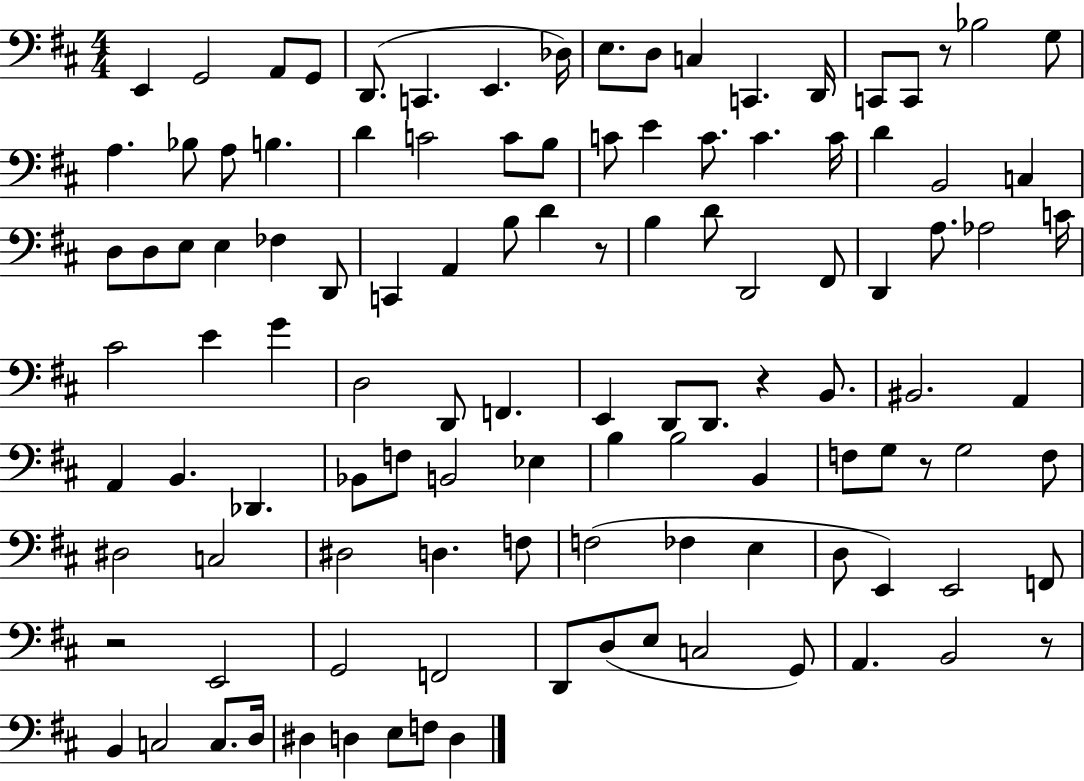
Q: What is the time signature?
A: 4/4